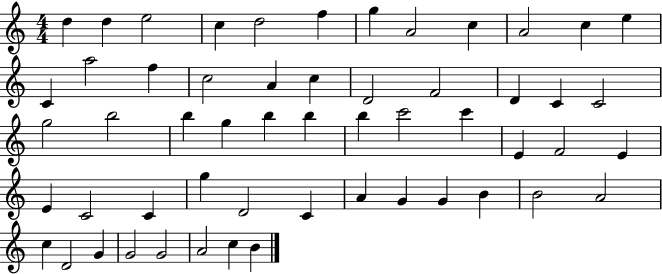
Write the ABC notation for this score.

X:1
T:
M:4/4
L:1/8
K:C
d2 d2 e4 | c2 d4 f2 | g2 A4 c2 | A4 c2 e2 |
C2 a4 f2 | c4 A2 c2 | D4 F4 | D2 C2 C4 |
g4 b4 | b2 g2 b2 b2 | b2 c'4 c'2 | E2 F4 E2 |
E2 C4 C2 | g2 D4 C2 | A2 G2 G2 B2 | B4 A4 |
c2 D4 G2 | G4 G4 | A4 c2 B2 |]